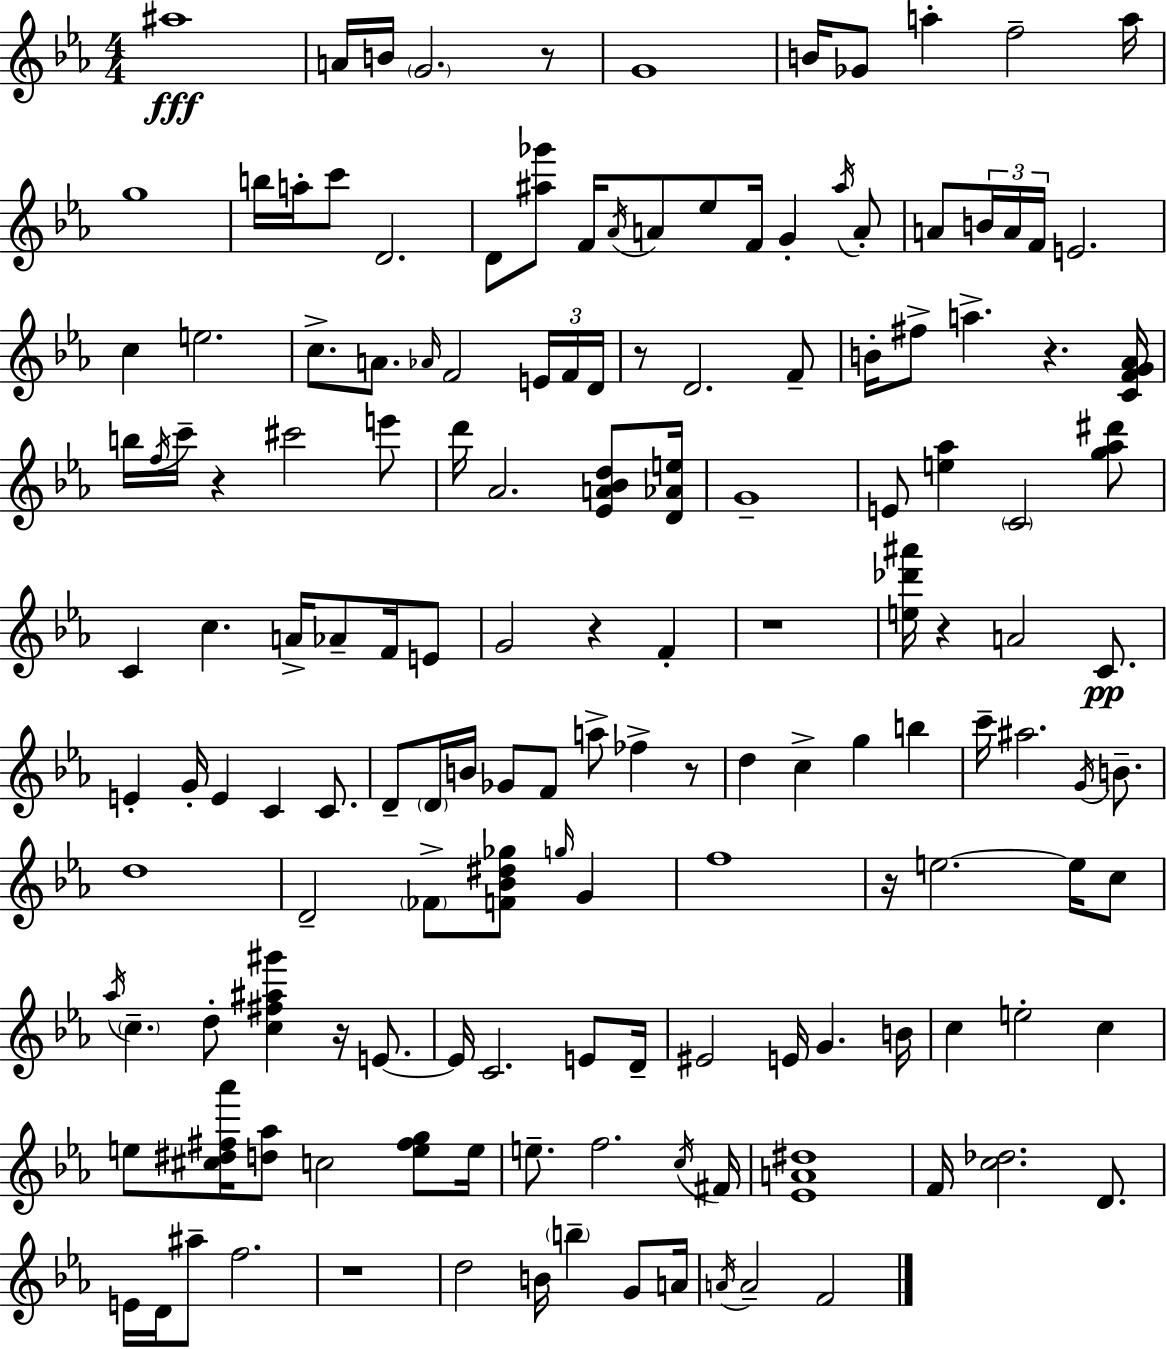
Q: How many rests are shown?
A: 11